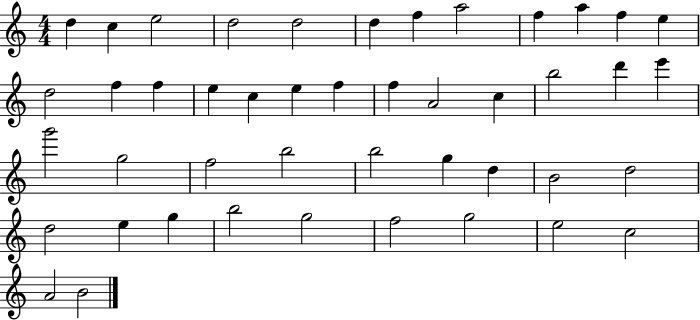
{
  \clef treble
  \numericTimeSignature
  \time 4/4
  \key c \major
  d''4 c''4 e''2 | d''2 d''2 | d''4 f''4 a''2 | f''4 a''4 f''4 e''4 | \break d''2 f''4 f''4 | e''4 c''4 e''4 f''4 | f''4 a'2 c''4 | b''2 d'''4 e'''4 | \break g'''2 g''2 | f''2 b''2 | b''2 g''4 d''4 | b'2 d''2 | \break d''2 e''4 g''4 | b''2 g''2 | f''2 g''2 | e''2 c''2 | \break a'2 b'2 | \bar "|."
}